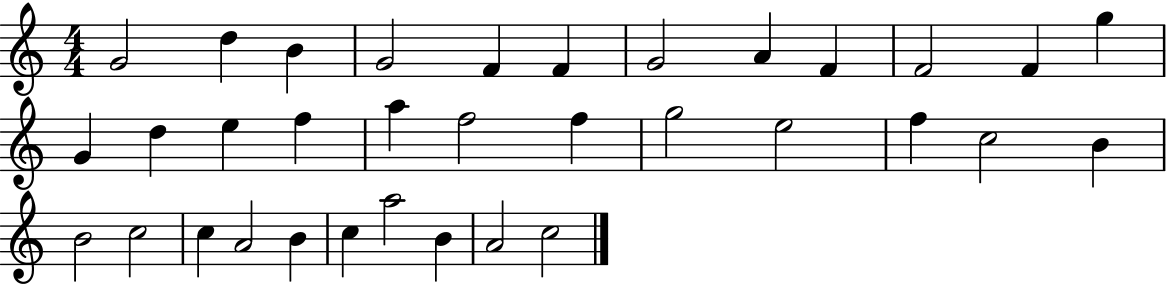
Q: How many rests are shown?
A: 0